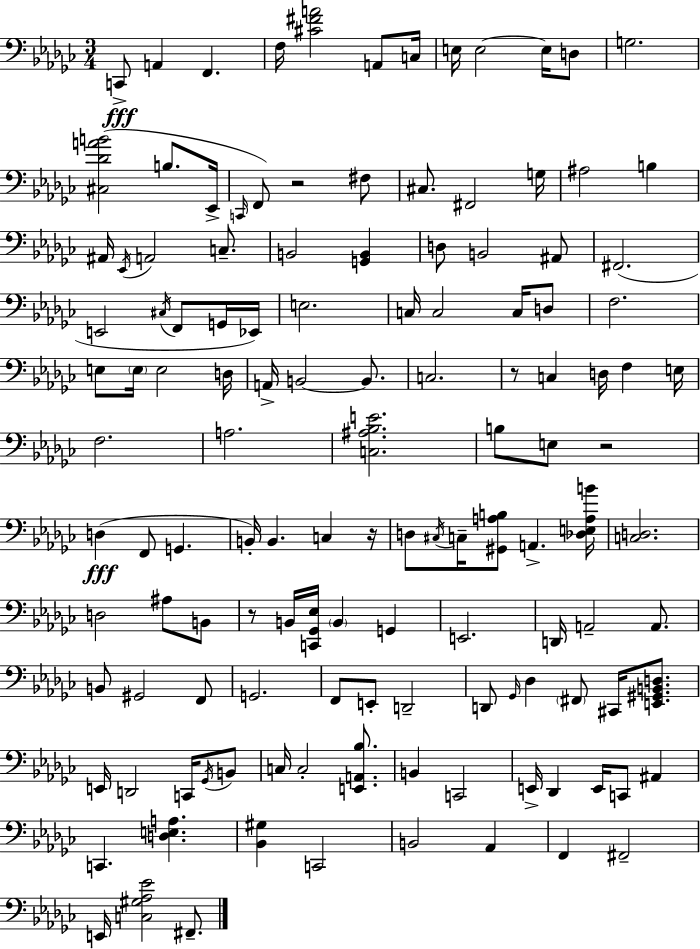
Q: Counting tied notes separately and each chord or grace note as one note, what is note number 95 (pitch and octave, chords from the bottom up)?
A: Db3